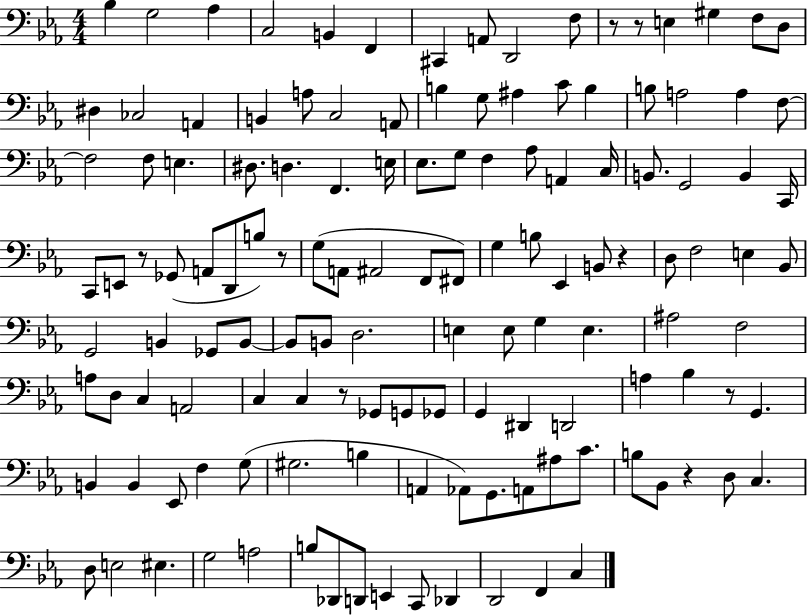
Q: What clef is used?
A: bass